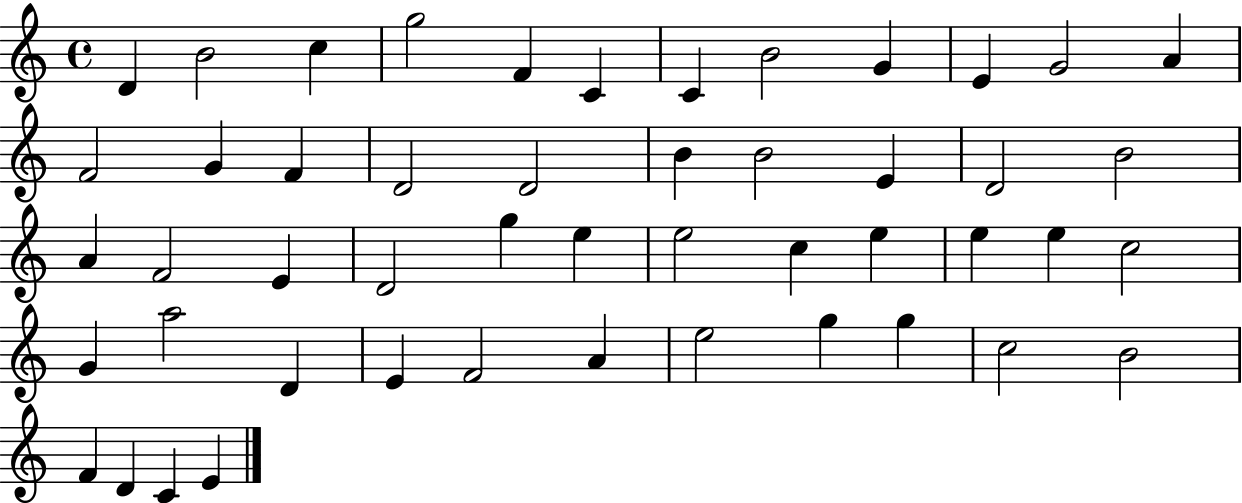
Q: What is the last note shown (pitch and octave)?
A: E4